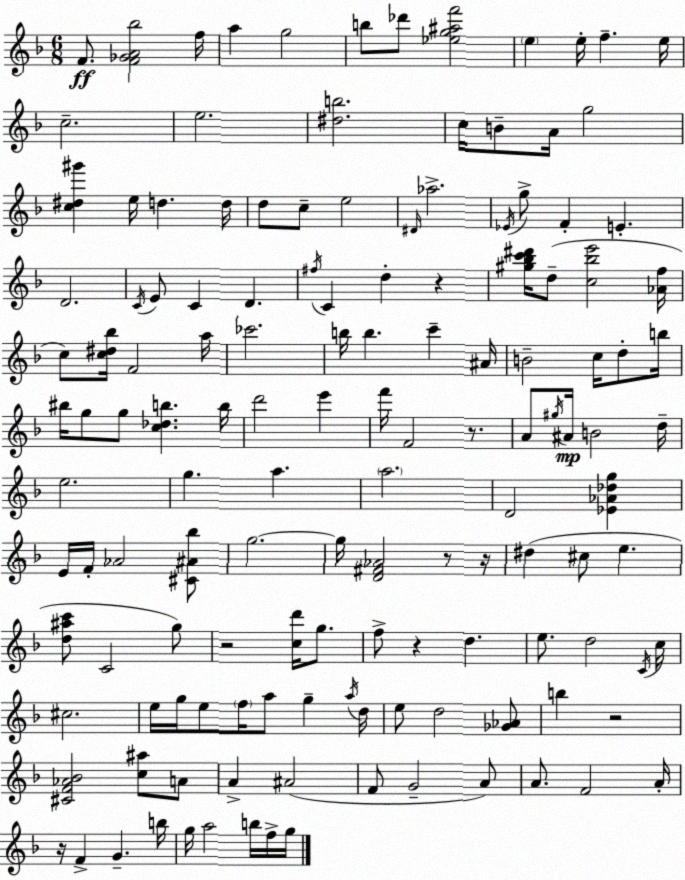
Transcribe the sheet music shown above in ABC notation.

X:1
T:
M:6/8
L:1/8
K:Dm
!ff!F3/2 [F_GAb]4 f/2 | a2 g4 | =b _d' [_eg^af']4 | e2 .e/2 !tenuto!f3 e/2 |
!tenuto!c6 | e6 | [^d=b]6 | c/2 !tenuto!=B A/2 g4 |
[c^d^g']2 e/2 =d3 =d/2 | d !tenuto!c e4 | {^D/2} !accent!_a6 | {/_E/2} !accent!g .F2 .=E3 |
D6 | {/C/2} E C2 D3 | {/^f/2} C2 .d2 z2 | [^gbc'^d']/2 (!tenuto!=d [cbe']4 [_Af]/2 |
c) [c^db]/2 F4 a/2 | _c'6 | =b/2 =b3 !tenuto!c'2 ^A/2 | !tenuto!=B4 c/2 .d =b/2 |
^b/2 g g [c_d=b]3 =b/2 | d'4 e'2 | f'/2 F4 z3/2 | A {/^g/2} !mp!^A/2 =B4 !tenuto!d/2 |
e6 | g3 a3 | a6 | D4 [_E_A_dg]2 |
E/2 .F/2 _A4 [^C^Ab] | g6- | g/2 [D^F_A]4 z z/2 | (^d2 ^c e3 |
[d^ac'] C4 g) | z4 [cd']/2 g3/2 | !accent!f z2 d3 | e3/2 d4 {/C/2} c/2 |
^c6 | e/2 g/2 e f/2 a !tenuto!g2 {/a/2} d/2 | e d4 [_G_A] | =b2 z4 |
[^CF_AB]4 [=c^a] =A | !accent!A2 (^A4 | F !tenuto!G4 A) | A3/2 F4 .A/2 |
z/2 !accent!F2 !tenuto!G3 =b/2 | g/2 a4 =b/2 !accent!f/2 g/2 |]